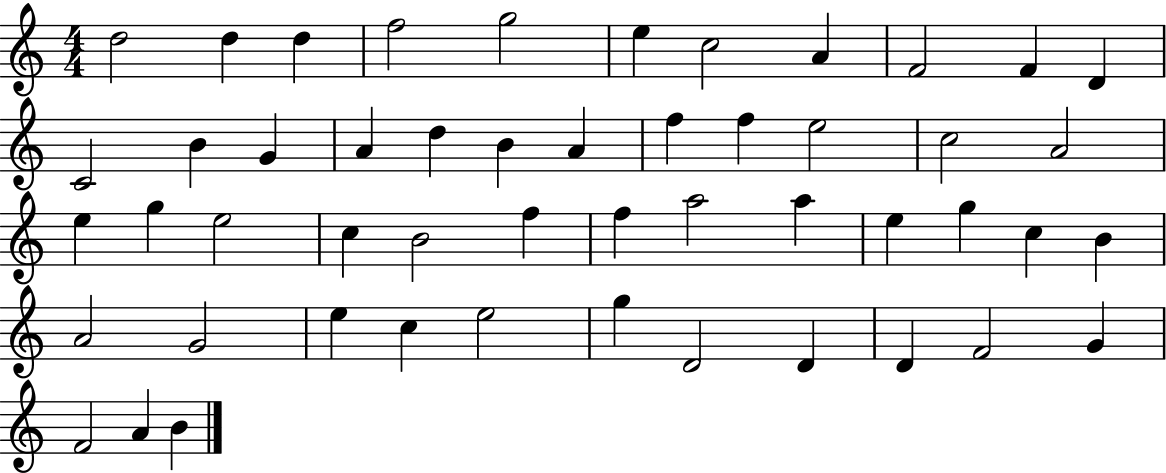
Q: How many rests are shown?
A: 0